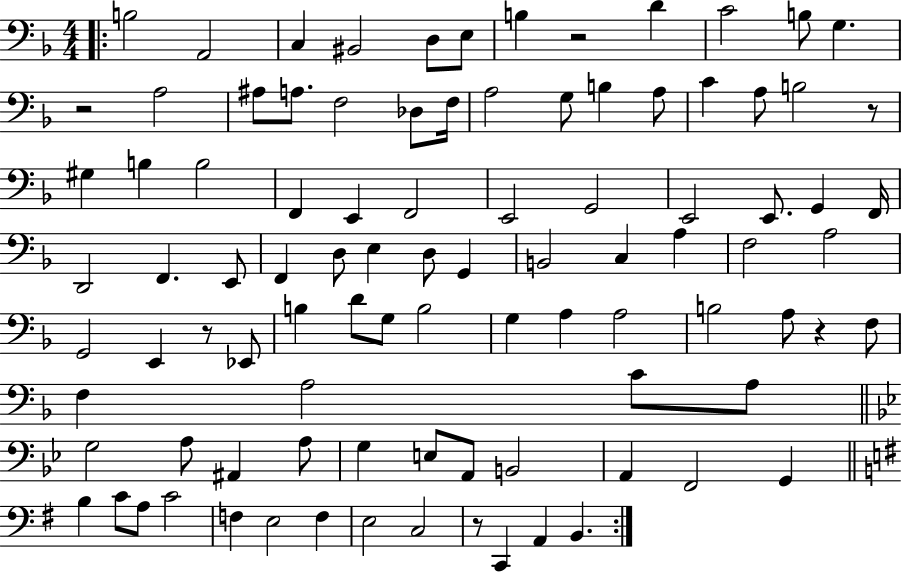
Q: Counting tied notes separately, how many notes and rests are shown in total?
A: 95